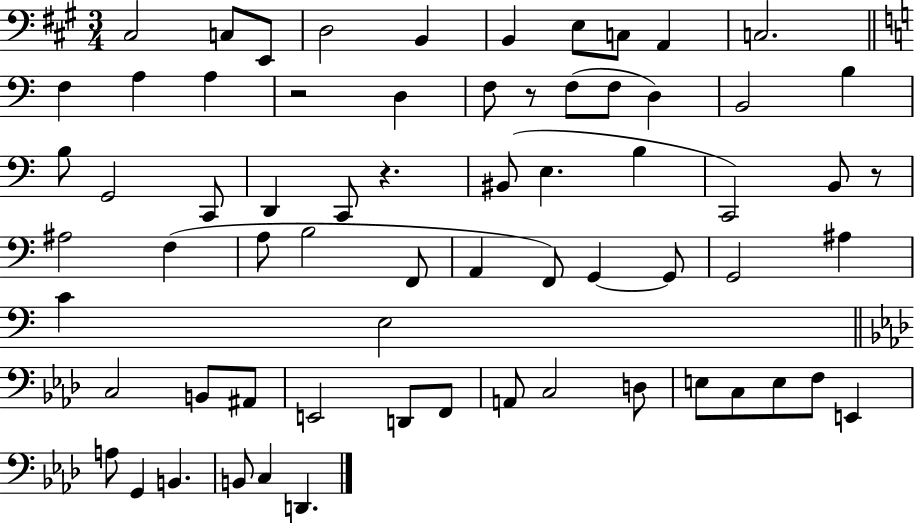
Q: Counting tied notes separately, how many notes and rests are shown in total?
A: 67